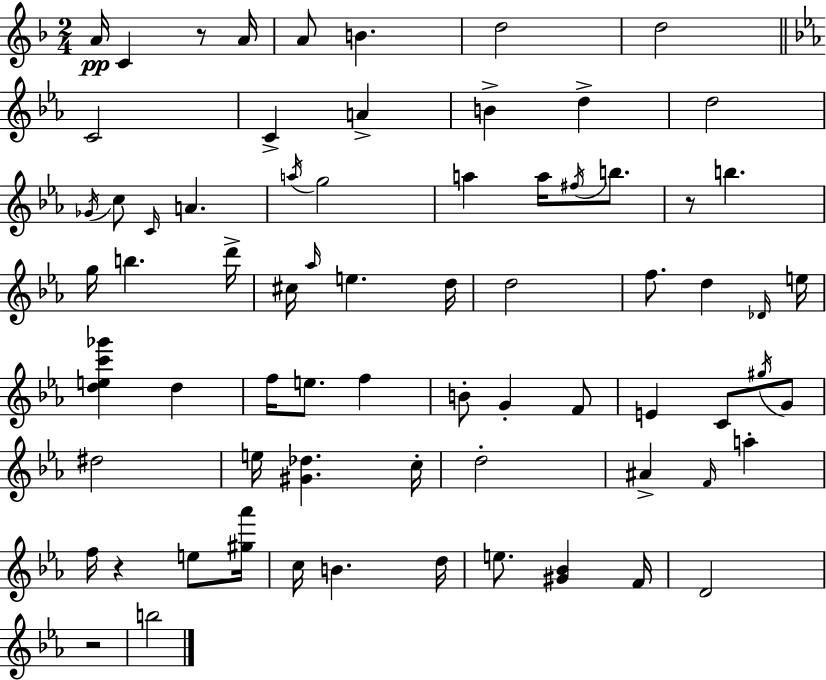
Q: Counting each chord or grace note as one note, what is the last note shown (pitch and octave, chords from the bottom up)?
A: B5